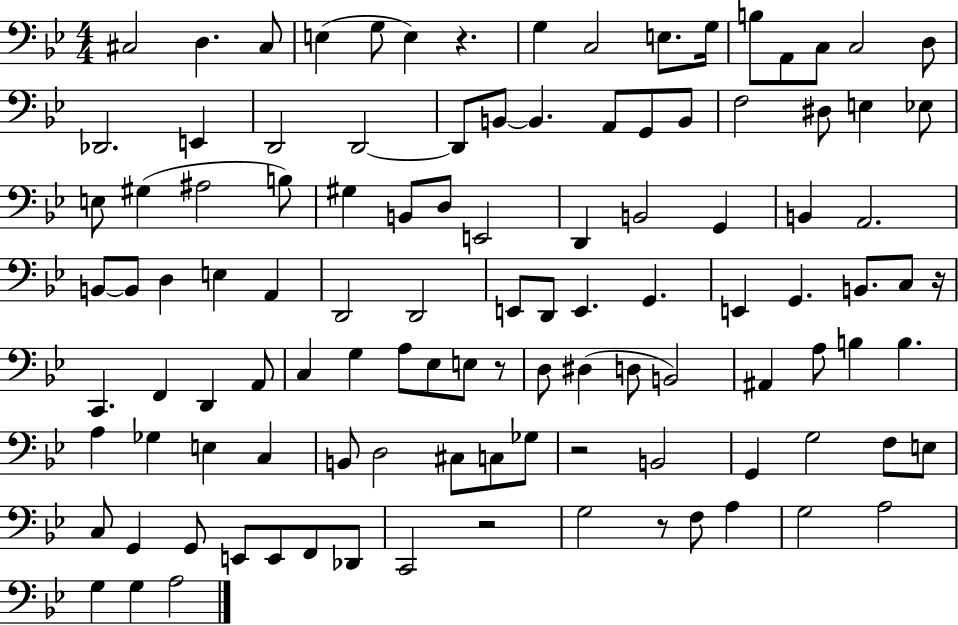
X:1
T:
M:4/4
L:1/8
K:Bb clef=bass
^C,4 D,3 ^C, | (=E,2 G, =E,2) z3 | G,2 C,4 =E,3/2 G,/2 | =B, A,, C, C,4 D, |
_D,,6 =E,,2 | D,,4 D,,4- | D,, =B,,- =B,,3 A,, G,, =B,, | F,4 ^D, =E,2 _E, |
=E, (^G,2 ^A,4 =B,) | ^G,2 =B,, D, =E,,4 | D,,2 =B,,4 G,,2 | =B,,2 A,,6 |
=B,,- =B,, D,2 =E,2 A,,2 | D,,4 D,,4 | =E,, D,, =E,,3 G,,3 | =E,,2 G,,3 =B,,3/2 C, z/2 |
C,,3 F,,2 D,,2 A,, | C,2 G,2 A, E, =E, z | D, (^D,2 =D, =B,,4) | ^A,,2 =A, =B,2 =B,3 |
A,2 _G,2 =E,2 C,2 | =B,, D,4 ^C, =C, _G, | z4 =B,,4 | G,,2 G,4 F, =E, |
C, G,,2 G,, =E,, =E,, F,, _D,, | C,,4 z4 | G,4 z F, A,2 | G,4 A,4 |
G,2 G,2 A,4 |]